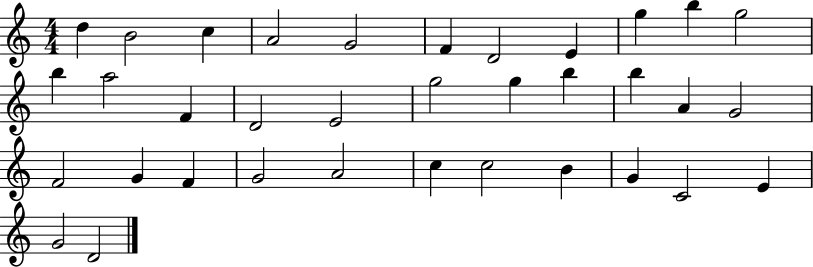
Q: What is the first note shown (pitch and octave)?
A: D5